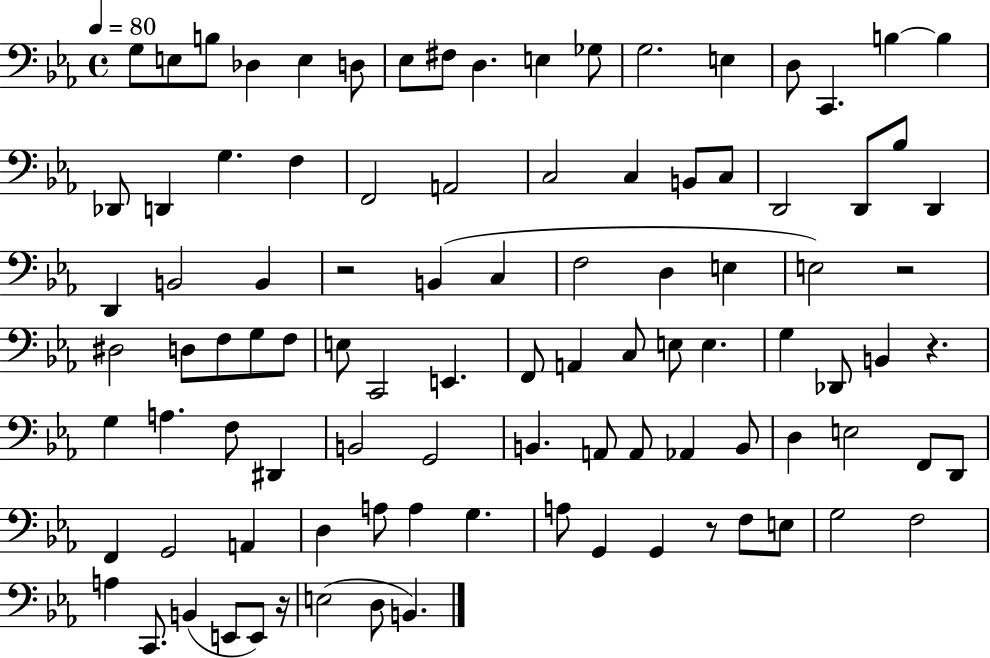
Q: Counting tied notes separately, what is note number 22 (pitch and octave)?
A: F2